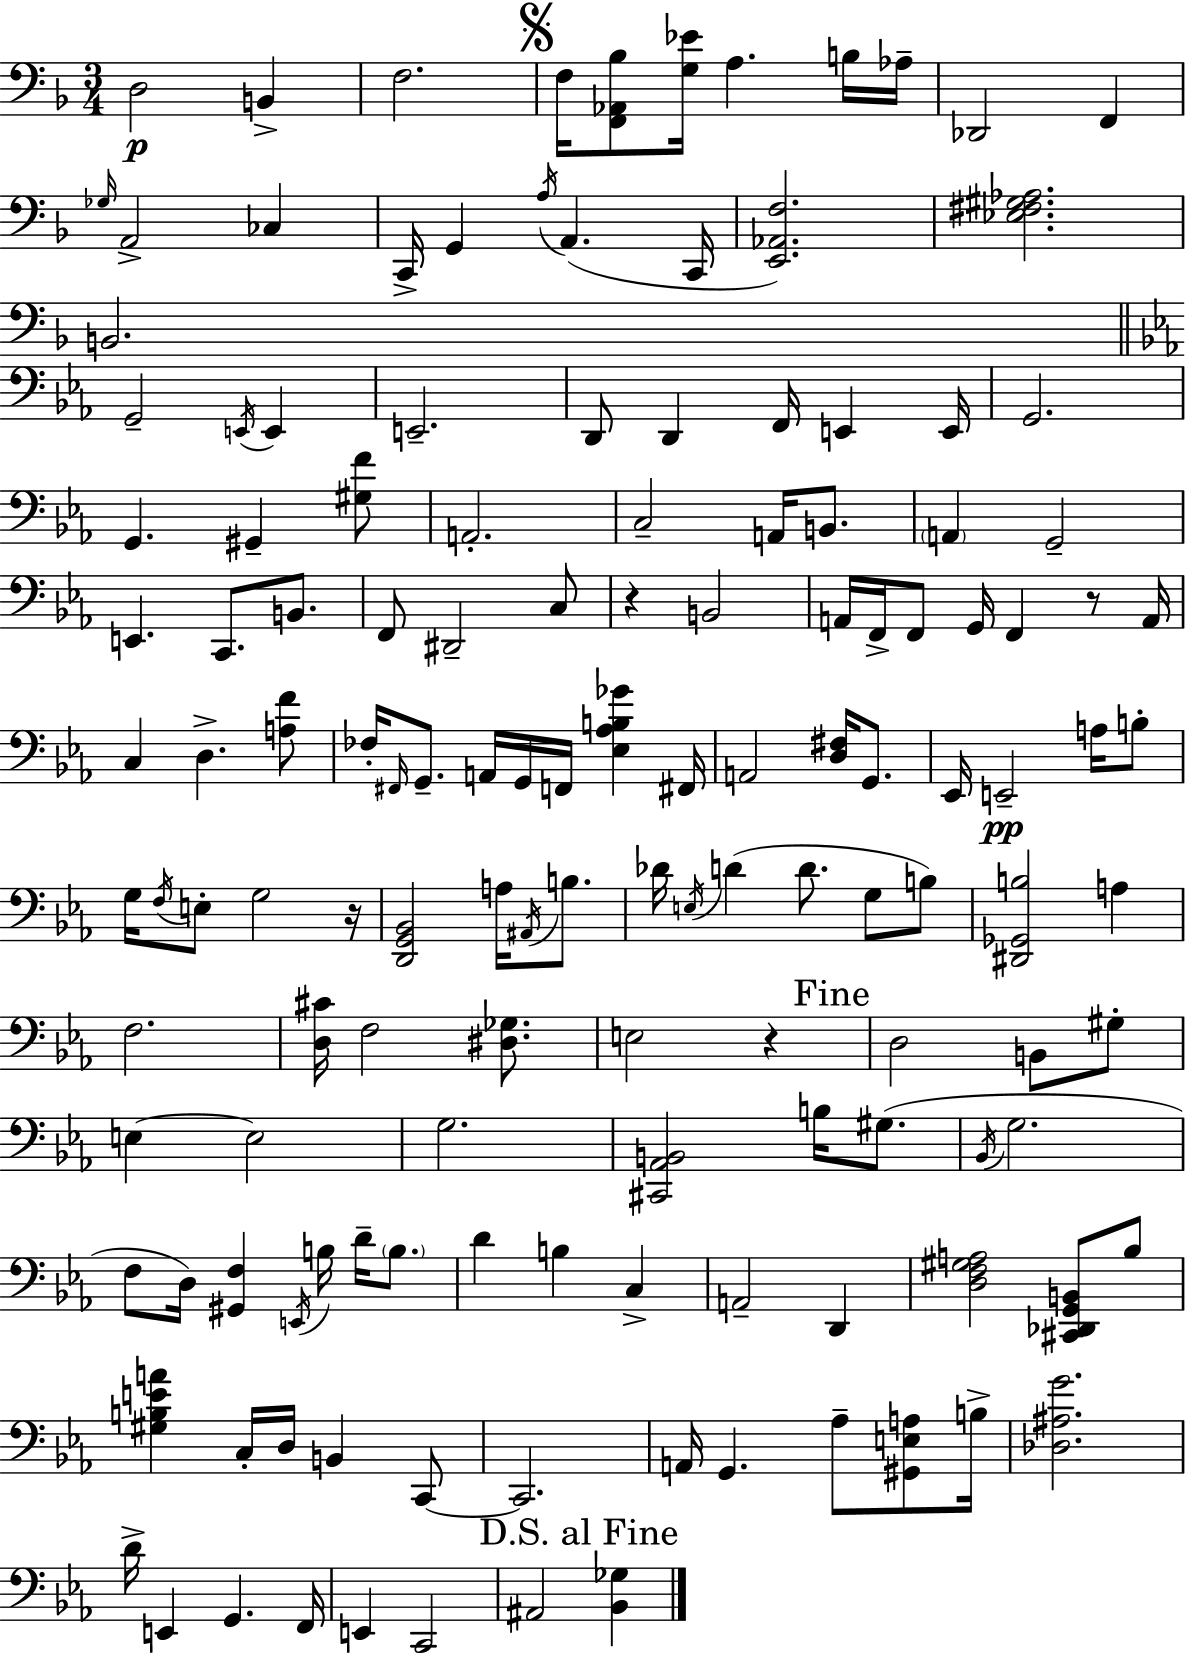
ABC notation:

X:1
T:
M:3/4
L:1/8
K:Dm clef=bass
!p!D,4 !accent!=B,,2 | F,6 !segno!| F,/2 [F,,_A,,B,] [G,_E]/2 =A,3 =B,/2 !tenuto!_A,/2 | _D,,4 F,,2 |
{_G,/2} !accent!A,,4 _C,2 | !accent!C,,/2 G,,2 {/A,/2} (A,,3 C,,/2 | [E,,_A,,F,]6) | [_E,^F,^G,_A,]6 |
=B,,6 ||
K:Cm clef=bass
!tenuto!G,,4 {/=E,,/2} =E,,2 | !tenuto!=E,,6 | D,, D,,2 F,,/2 =E,,2 =E,,/2 | G,,6 |
G,,3 !tenuto!^G,,2 [^G,F] | .=A,,6 | !tenuto!C,4 =A,,/2 =B,,3/2 | =A,,2 !tenuto!G,,4 |
=E,,3 C,,3/2 =B,,3/2 | F,, !tenuto!^D,,4 C, | z2 =B,,4 | =A,,/2 !accent!F,,/2 F,, G,,/2 F,,2 z =A,,/2 |
C,2 !accent!D,3 [=A,F] | ._F,/2 {^F,,/2} !tenuto!G,,3/2 =A,,/2 G,,/2 =F,,/2 [E,_A,=B,_G]2 ^F,,/2 | =A,,4 [D,^F,]/2 G,,3/2 | E,,/2 !pp!!tenuto!=E,,4 =A,/2 .=B, |
G,/2 {/F,/2} .=E, G,4 z/2 | [D,,G,,B,,]4 =A,/2 {/^A,,/2} =B,3/2 | _D/2 {/=E,/2} (=D2 =D3/2 G, =B,) | [^D,,_G,,=B,]4 =A,2 |
F,6 | [D,^C]/2 F,4 [^D,_G,]3/2 | =E,4 z2 "^Fine"| D,4 =B,, .^G, |
=E,2- =E,4 | G,6 | [^C,,A,,=B,,]4 =B,/2 (^G,3/2 | {/B,,/2} G,6 |
F, D,/2) [^G,,F,]2 {/=E,,/2} =B,/2 !tenuto!D/2 =B,3/2 | D2 =B,2 !accent!C,2 | !tenuto!=A,,4 D,,2 | [D,F,^G,=A,]4 [^C,,_D,,=G,,=B,,] _B, |
[^G,=B,=E=A]2 .C,/2 D,/2 =B,,2 C,,- | C,,6 | =A,,/2 G,,3 !tenuto!_A, [^G,,=E,=A,] !accent!=B,/2 | [_D,^A,G]6 |
!accent!D/2 =E,,2 G,,3 F,,/2 | =E,,2 C,,4 | ^A,,4 [B,,_G,]2 "^D.S. al Fine"|]